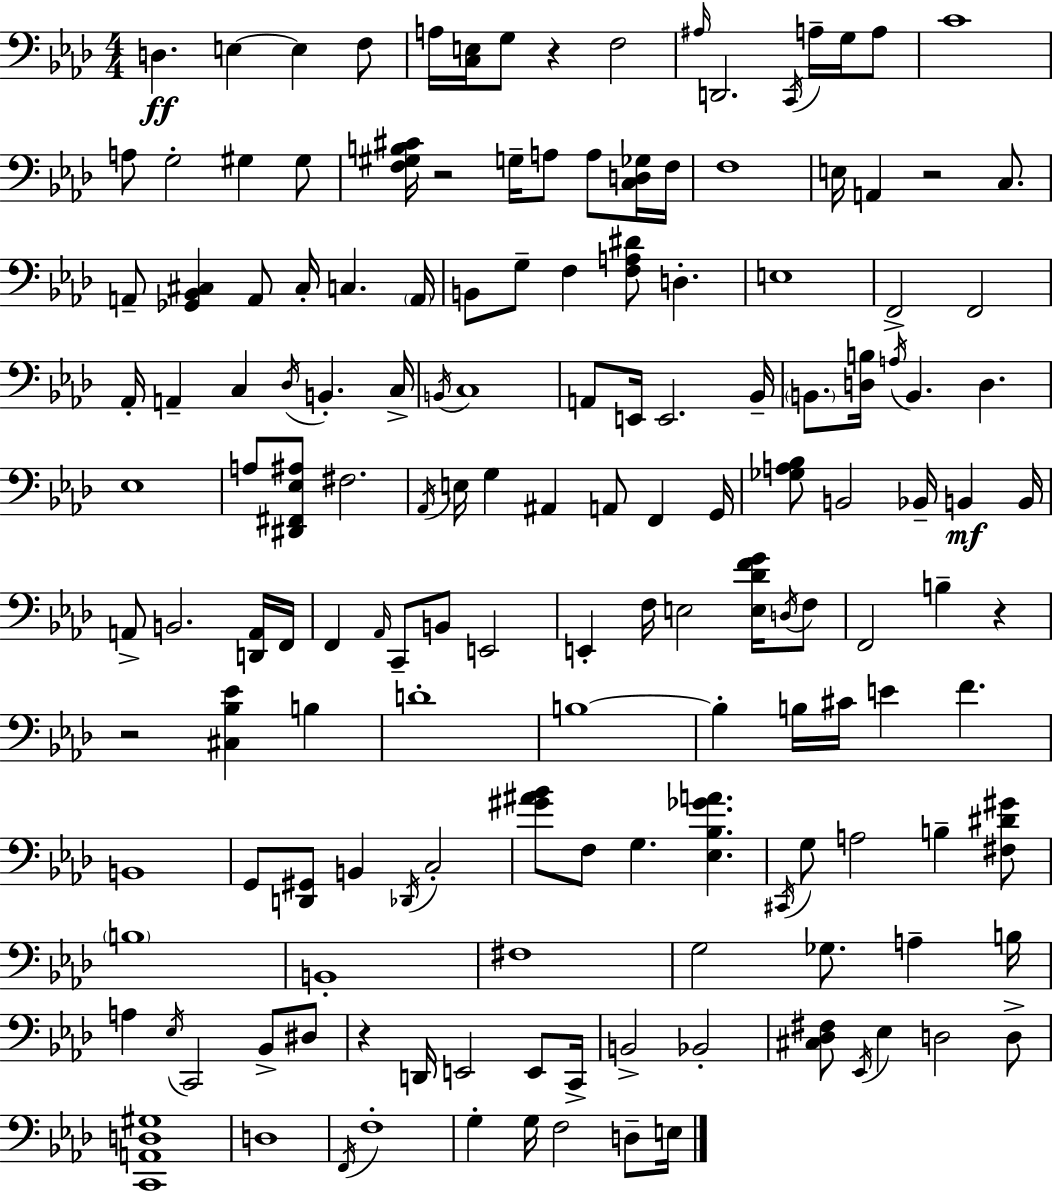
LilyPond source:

{
  \clef bass
  \numericTimeSignature
  \time 4/4
  \key f \minor
  d4.\ff e4~ e4 f8 | a16 <c e>16 g8 r4 f2 | \grace { ais16 } d,2. \acciaccatura { c,16 } a16-- g16 a8 | c'1 | \break a8 g2-. gis4 gis8 | <f gis b cis'>16 r2 g16-- a8 a8 <c d ges>16 f16 | f1 | e16 a,4 r2 c8. | \break a,8-- <ges, bes, cis>4 a,8 cis16-. c4. \parenthesize a,16 | b,8 g8-- f4 <f a dis'>8 d4.-. | e1 | f,2-> f,2 | \break aes,16-. a,4-- c4 \acciaccatura { des16 } b,4.-. c16-> | \acciaccatura { b,16 } c1 | a,8 e,16 e,2. bes,16-- | \parenthesize b,8. <d b>16 \acciaccatura { a16 } b,4. d4. | \break ees1 | a8 <dis, fis, ees ais>8 fis2. | \acciaccatura { aes,16 } e16 g4 ais,4 a,8 f,4 g,16 | <ges a bes>8 b,2 bes,16-- b,4\mf b,16 | \break a,8-> b,2. <d, a,>16 f,16 | f,4 \grace { aes,16 } c,8-- b,8 e,2 | e,4-. f16 e2 <e des' f' g'>16 \acciaccatura { d16 } f8 | f,2 b4-- r4 | \break r2 <cis bes ees'>4 b4 | d'1-. | b1~ | b4-. b16 cis'16 e'4 f'4. | \break b,1 | g,8 <d, gis,>8 b,4 \acciaccatura { des,16 } c2-. | <gis' ais' bes'>8 f8 g4. <ees bes ges' a'>4. | \acciaccatura { cis,16 } g8 a2 b4-- <fis dis' gis'>8 | \break \parenthesize b1 | b,1-. | fis1 | g2 ges8. a4-- b16 | \break a4 \acciaccatura { ees16 } c,2 bes,8-> dis8 | r4 d,16 e,2 e,8 c,16-> | b,2-> bes,2-. | <cis des fis>8 \acciaccatura { ees,16 } ees4 d2 d8-> | \break <c, a, d gis>1 | d1 | \acciaccatura { f,16 } f1-. | g4-. g16 f2 d8-- e16 | \break \bar "|."
}